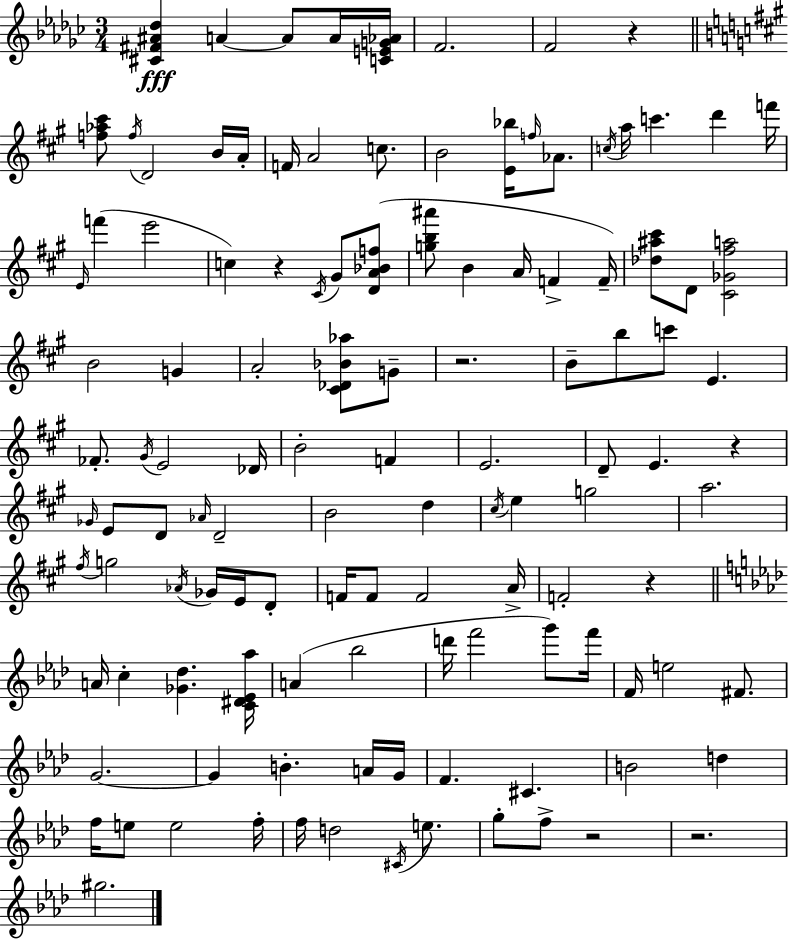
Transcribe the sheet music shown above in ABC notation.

X:1
T:
M:3/4
L:1/8
K:Ebm
!fff![^C^F^Ad]2 =A2- =A =A/2 [=C=E=G_A]/2 | F6 | F4 z2 ||
K:A
[=f_ac'] {/=f/2} D4 B/2 .=A/2 | =F/2 A4 =c3/2 | B4 [E_b]/2 {=f/2} _A3/2 | {/=c/2} a/2 =c'3 d'2 =f'/2 |
{E/2} (=f'2 e'4 | =c2) z2 {/^C/2} G ([DA_B=f] | [=gb^a'] B2 =A/2 !accent!=F2 !tenuto!=F/2) | [_d^ac'] =D [C_Gf=a]4 |
B4 =G2 | .A4 [C_D_B_a] !tenuto!=G | z6 | !tenuto!B b =c' E3 |
._F3/2 {/G/2} E4 _D/2 | .B4 =F2 | E6 | !tenuto!D E3 z2 |
{_G/2} E D {_A/2} !tenuto!D4 | B4 d2 | {/c/2} e2 =g4 | a6 |
{/f/2} =g4 {/_A/2} _G/2 E/2 .D | =F/2 =F =F4 !accent!A/2 | .=F4 z2 ||
K:Fm
=A/2 .c2 [_Gd]3 [C^DE_a]/2 | (=A2 b4 | =d'/2 f'4 g') f'/2 | F/2 =e4 ^F3/2 |
G6- | G2 .=B3 =A/2 G/2 | F3 ^C3 | =B4 =d2 |
f/2 =e =e4 .f/2 | f/2 =d4 {/^C/2} =e3/2 | .g !accent!f z4 | z6 |
^g6 |]